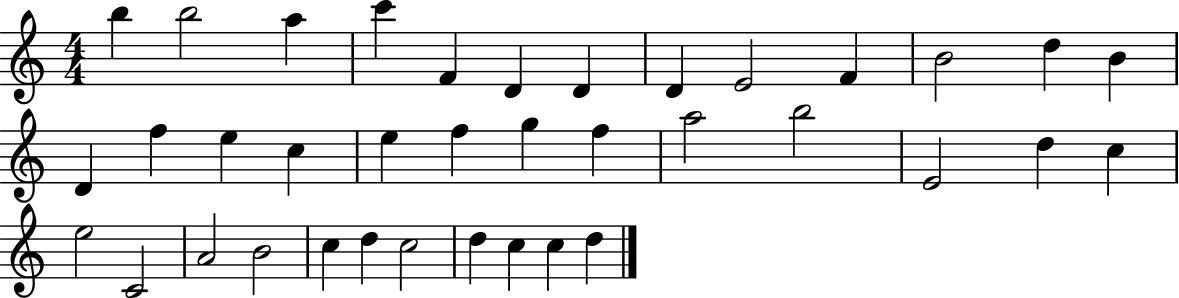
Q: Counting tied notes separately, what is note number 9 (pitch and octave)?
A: E4